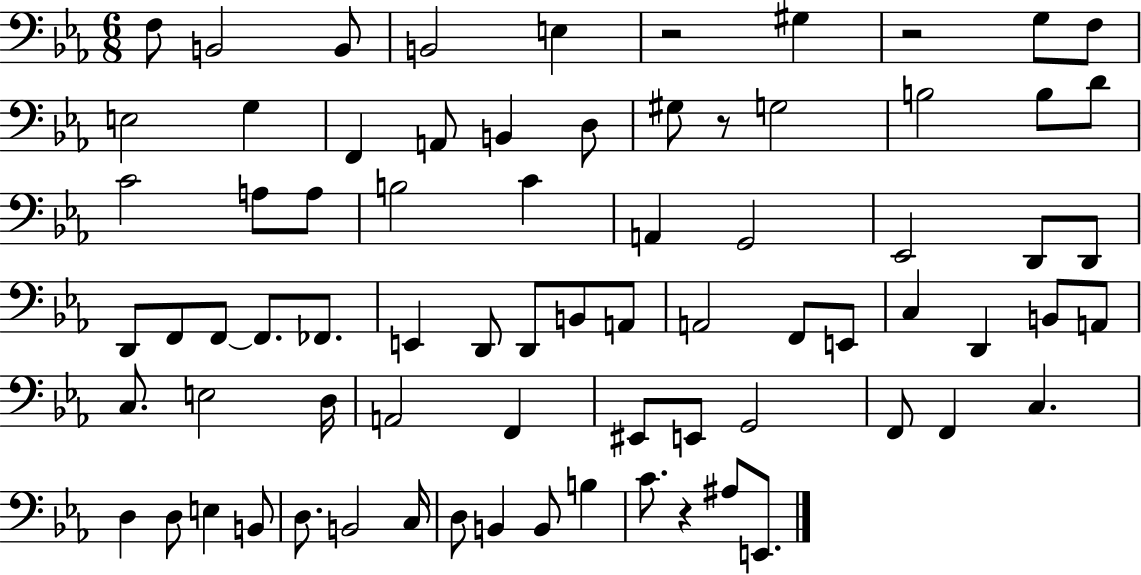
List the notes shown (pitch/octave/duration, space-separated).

F3/e B2/h B2/e B2/h E3/q R/h G#3/q R/h G3/e F3/e E3/h G3/q F2/q A2/e B2/q D3/e G#3/e R/e G3/h B3/h B3/e D4/e C4/h A3/e A3/e B3/h C4/q A2/q G2/h Eb2/h D2/e D2/e D2/e F2/e F2/e F2/e. Fb2/e. E2/q D2/e D2/e B2/e A2/e A2/h F2/e E2/e C3/q D2/q B2/e A2/e C3/e. E3/h D3/s A2/h F2/q E#2/e E2/e G2/h F2/e F2/q C3/q. D3/q D3/e E3/q B2/e D3/e. B2/h C3/s D3/e B2/q B2/e B3/q C4/e. R/q A#3/e E2/e.